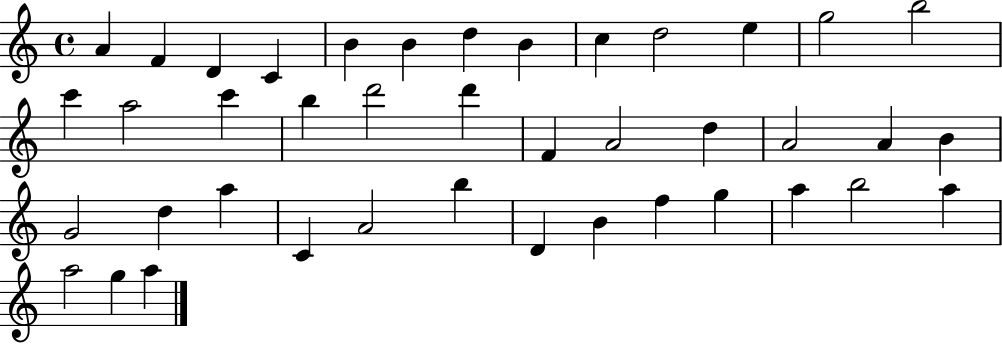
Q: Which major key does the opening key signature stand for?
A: C major